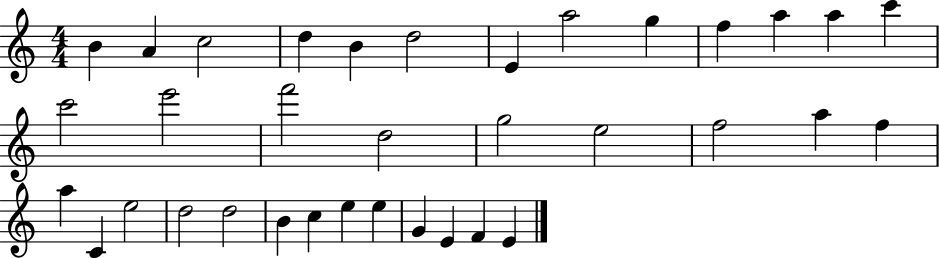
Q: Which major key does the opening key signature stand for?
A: C major